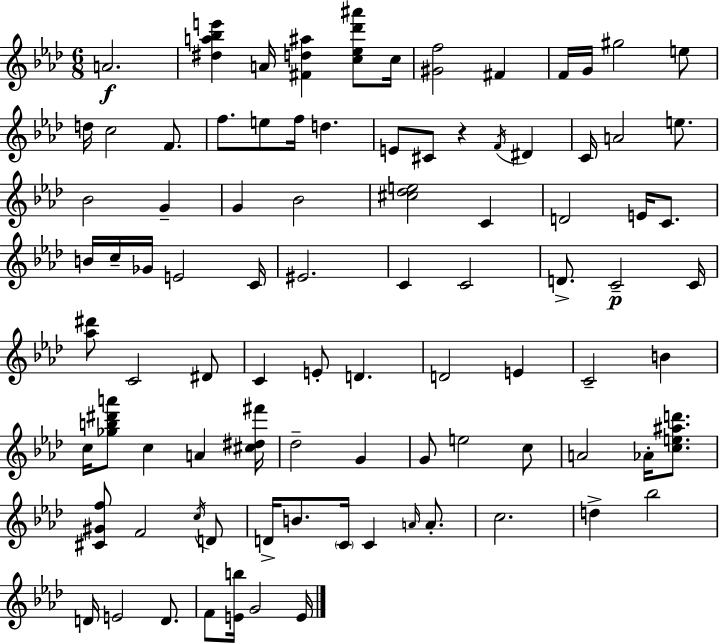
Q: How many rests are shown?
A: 1